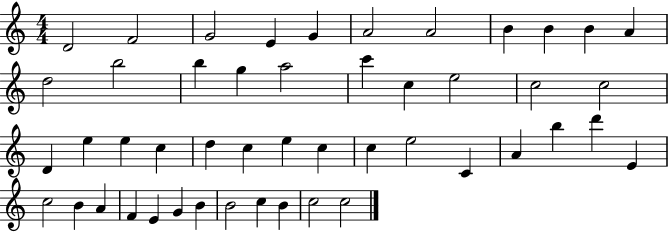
X:1
T:
M:4/4
L:1/8
K:C
D4 F4 | G4 E2 G2 | A4 A4 | B2 B2 B2 A2 |
d4 b4 | b2 g2 a4 | c'2 c2 e4 | c4 c4 |
D2 e2 e2 c2 | d2 c2 e2 c2 | c2 e4 C2 | A2 b2 d'2 E2 |
c4 B2 A2 | F2 E2 G2 B2 | B4 c2 B2 | c4 c4 |]